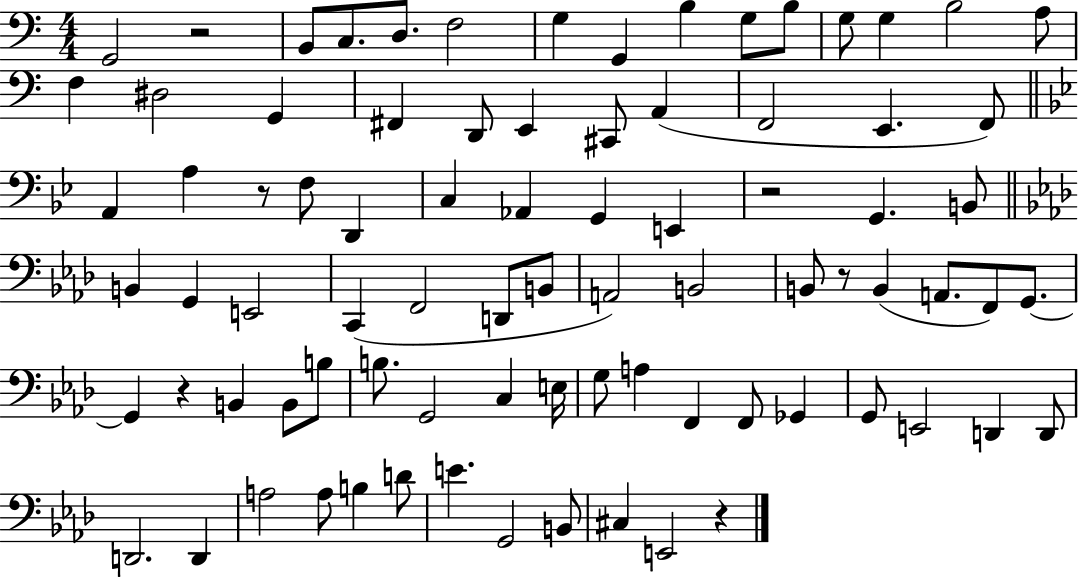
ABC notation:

X:1
T:
M:4/4
L:1/8
K:C clef=bass
G,,4 z4 | B,, C,3/2 D,3/2 F,4 | G,2 G,,2 B,2 G, B, | G, G,2 B,4 A, |
F,2 ^D,4 G,,2 | ^F,,2 D,, E,,2 ^C,, (A,,2 | F,,4 E,,3 F,,) ||
K:Gm clef=bass
A,,2 A,2 z F, D,,2 | C,2 _A,,2 G,,2 =E,,2 | z4 G,,3 =B,, ||
K:Fm clef=bass
=B,,2 G,,2 =E,,4 | (C,,2 F,,4 =D,, =B,, | =A,,4) =B,,4 | =B,, z (=B,,2 =A,,3/2 F,,) G,,3/2- |
G,,2 z2 =B,,2 =B,, =B, | =B,3/2 G,,4 C,2 =E,/2 | G, =A,2 F,,2 F,, _G,,2 | G,, =E,,4 =D,,2 =D,, |
=D,,6 =D,,2 | =A,4 =A, =B,2 =D | =E3 G,,4 =B,, | ^C,2 =E,,4 z2 |]